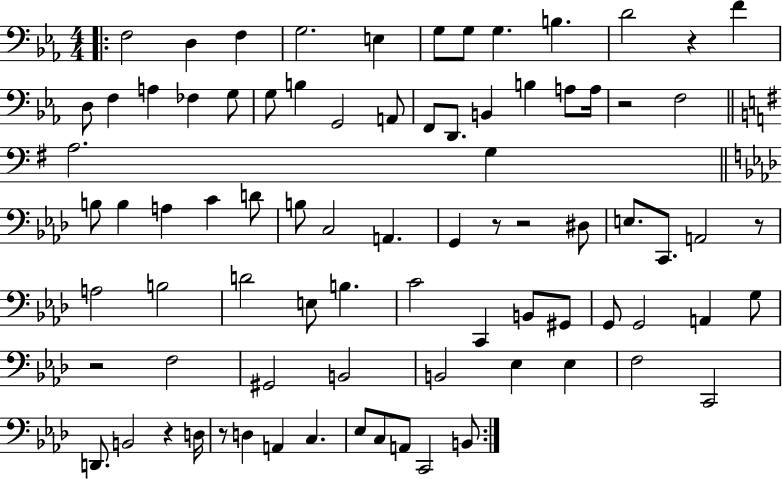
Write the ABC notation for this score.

X:1
T:
M:4/4
L:1/8
K:Eb clef=bass
|: F,4 D,2 F,2 | G,6 =E,2 | G, G, G,3 =B,3 | D4 z2 F2 |
D, F,2 =A,2 _F,2 G, | G, =B,2 G,,4 =A,, | F,, D,,3/2 =B,,2 =B,2 =A, =A,/2 | z4 F,4 ||
K:Em clef=bass
A,6 G,2 ||
K:Fm clef=bass
=B, =B,2 =A,2 C2 =D | =B, C,4 =A,,3 | G,,2 z z4 ^D, | =E,3/2 C,,3/2 =A,,4 z |
=A,4 =B,4 | =D4 =E, =B,3 | C4 C,,2 =B,, ^G,, | G,, G,,4 =A,,2 G, |
z4 F,4 | ^G,,4 =B,,4 | =B,,4 E,2 E,2 | F,4 C,,4 |
=D,,3/2 =B,,4 z2 =D,/2 | z =D,2 =A,,2 C,3 | E, C, =A,, C,,4 =B,, :|